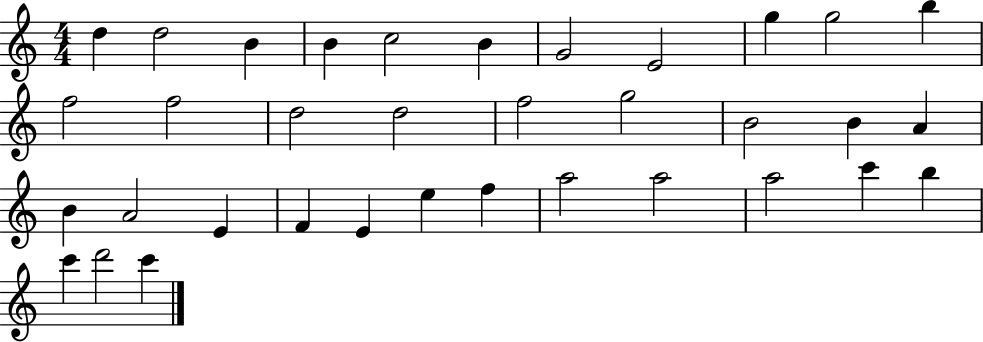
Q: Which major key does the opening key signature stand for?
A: C major